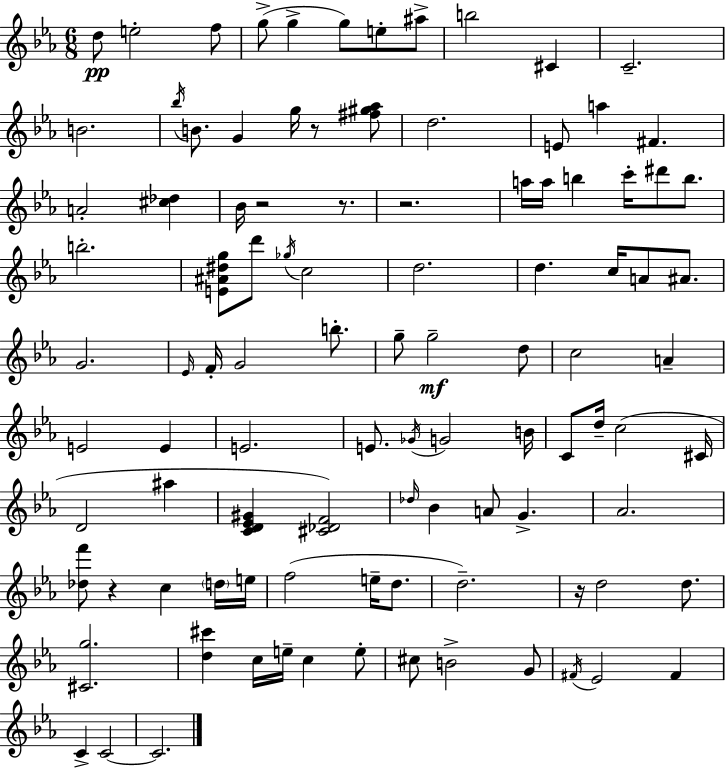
D5/e E5/h F5/e G5/e G5/q G5/e E5/e A#5/e B5/h C#4/q C4/h. B4/h. {Bb5/s} B4/e. G4/q G5/s R/e [F#5,G#5,Ab5]/e D5/h. E4/e A5/q F#4/q. A4/h [C#5,Db5]/q Bb4/s R/h R/e. R/h. A5/s A5/s B5/q C6/s D#6/e B5/e. B5/h. [E4,A#4,D#5,G5]/e D6/e {Gb5/s} C5/h D5/h. D5/q. C5/s A4/e A#4/e. G4/h. {Eb4/s} F4/s G4/h B5/e. G5/e G5/h D5/e C5/h A4/q E4/h E4/q E4/h. E4/e. {Gb4/s} G4/h B4/s C4/e D5/s C5/h C#4/s D4/h A#5/q [C4,D4,Eb4,G#4]/q [C#4,Db4,F4]/h {Db5/s} Bb4/q A4/e G4/q. Ab4/h. [Db5,F6]/e R/q C5/q D5/s E5/s F5/h E5/s D5/e. D5/h. R/s D5/h D5/e. [C#4,G5]/h. [D5,C#6]/q C5/s E5/s C5/q E5/e C#5/e B4/h G4/e {F#4/s} Eb4/h F#4/q C4/q C4/h C4/h.